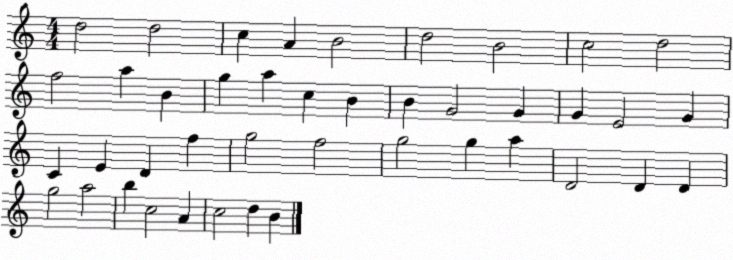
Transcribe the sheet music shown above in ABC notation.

X:1
T:
M:4/4
L:1/8
K:C
d4 d4 | c2 A2 B4 | d4 B4 | c4 d4 |
f4 a2 B2 | g2 a2 c2 B2 | B2 G4 G2 | G2 E4 G2 |
C2 E2 D2 f2 | g4 f4 | g4 g2 a2 | D4 D2 D2 |
g4 a4 | b2 c4 A2 | c4 d2 B2 |]